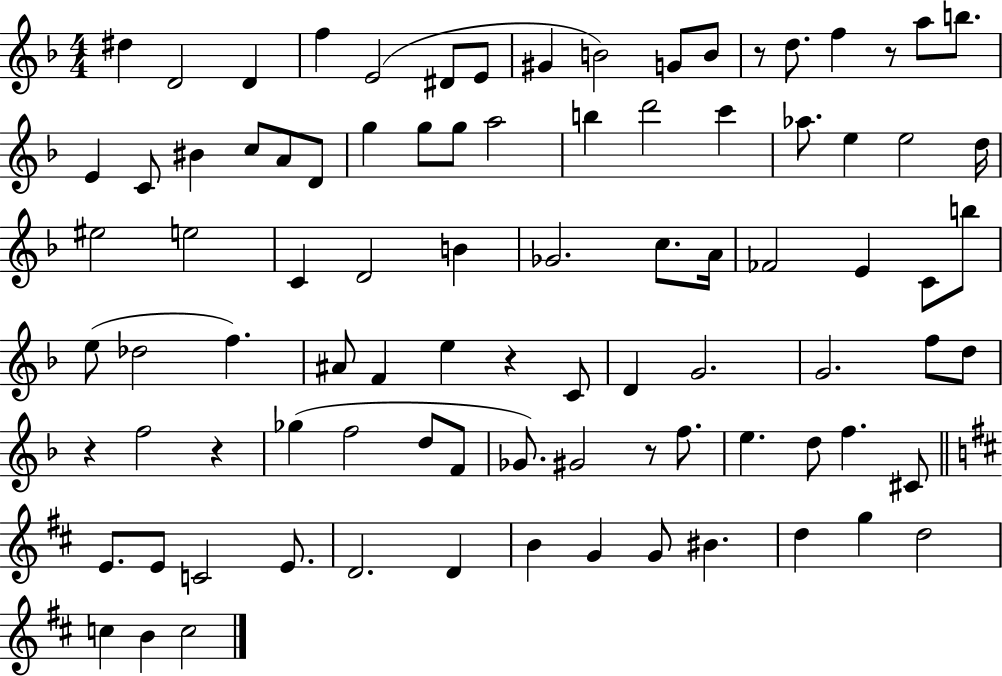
{
  \clef treble
  \numericTimeSignature
  \time 4/4
  \key f \major
  dis''4 d'2 d'4 | f''4 e'2( dis'8 e'8 | gis'4 b'2) g'8 b'8 | r8 d''8. f''4 r8 a''8 b''8. | \break e'4 c'8 bis'4 c''8 a'8 d'8 | g''4 g''8 g''8 a''2 | b''4 d'''2 c'''4 | aes''8. e''4 e''2 d''16 | \break eis''2 e''2 | c'4 d'2 b'4 | ges'2. c''8. a'16 | fes'2 e'4 c'8 b''8 | \break e''8( des''2 f''4.) | ais'8 f'4 e''4 r4 c'8 | d'4 g'2. | g'2. f''8 d''8 | \break r4 f''2 r4 | ges''4( f''2 d''8 f'8 | ges'8.) gis'2 r8 f''8. | e''4. d''8 f''4. cis'8 | \break \bar "||" \break \key b \minor e'8. e'8 c'2 e'8. | d'2. d'4 | b'4 g'4 g'8 bis'4. | d''4 g''4 d''2 | \break c''4 b'4 c''2 | \bar "|."
}